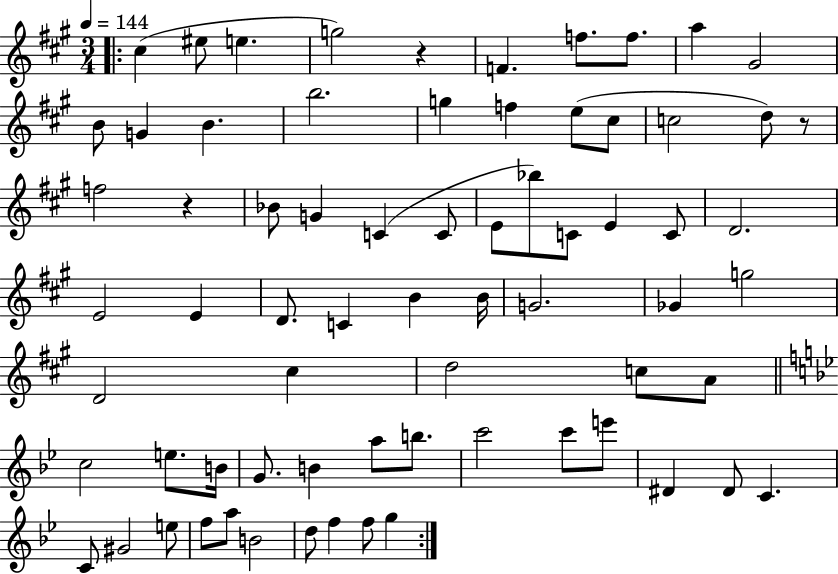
C#5/q E#5/e E5/q. G5/h R/q F4/q. F5/e. F5/e. A5/q G#4/h B4/e G4/q B4/q. B5/h. G5/q F5/q E5/e C#5/e C5/h D5/e R/e F5/h R/q Bb4/e G4/q C4/q C4/e E4/e Bb5/e C4/e E4/q C4/e D4/h. E4/h E4/q D4/e. C4/q B4/q B4/s G4/h. Gb4/q G5/h D4/h C#5/q D5/h C5/e A4/e C5/h E5/e. B4/s G4/e. B4/q A5/e B5/e. C6/h C6/e E6/e D#4/q D#4/e C4/q. C4/e G#4/h E5/e F5/e A5/e B4/h D5/e F5/q F5/e G5/q